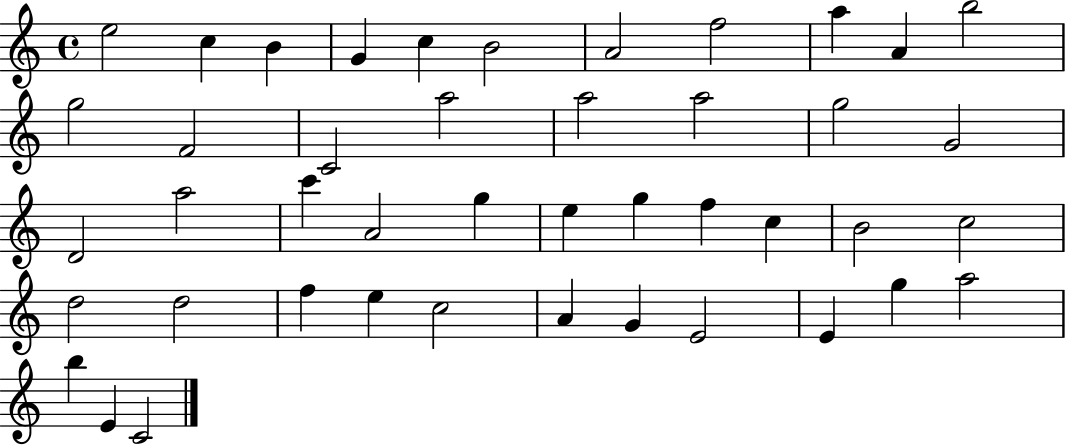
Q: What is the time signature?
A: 4/4